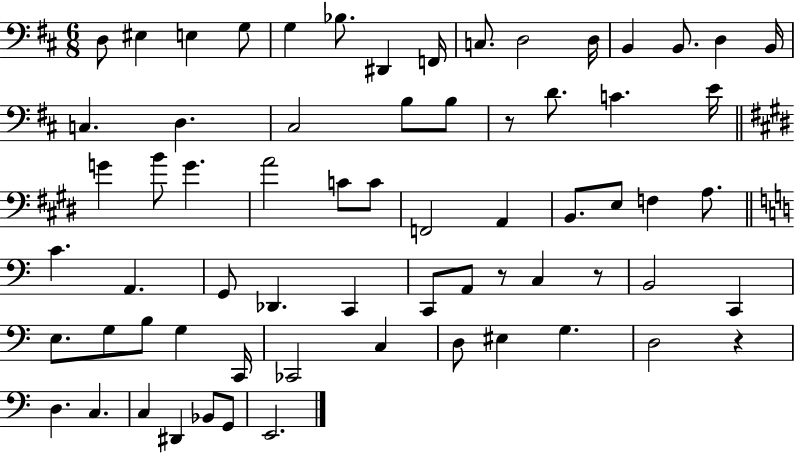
D3/e E#3/q E3/q G3/e G3/q Bb3/e. D#2/q F2/s C3/e. D3/h D3/s B2/q B2/e. D3/q B2/s C3/q. D3/q. C#3/h B3/e B3/e R/e D4/e. C4/q. E4/s G4/q B4/e G4/q. A4/h C4/e C4/e F2/h A2/q B2/e. E3/e F3/q A3/e. C4/q. A2/q. G2/e Db2/q. C2/q C2/e A2/e R/e C3/q R/e B2/h C2/q E3/e. G3/e B3/e G3/q C2/s Cb2/h C3/q D3/e E#3/q G3/q. D3/h R/q D3/q. C3/q. C3/q D#2/q Bb2/e G2/e E2/h.